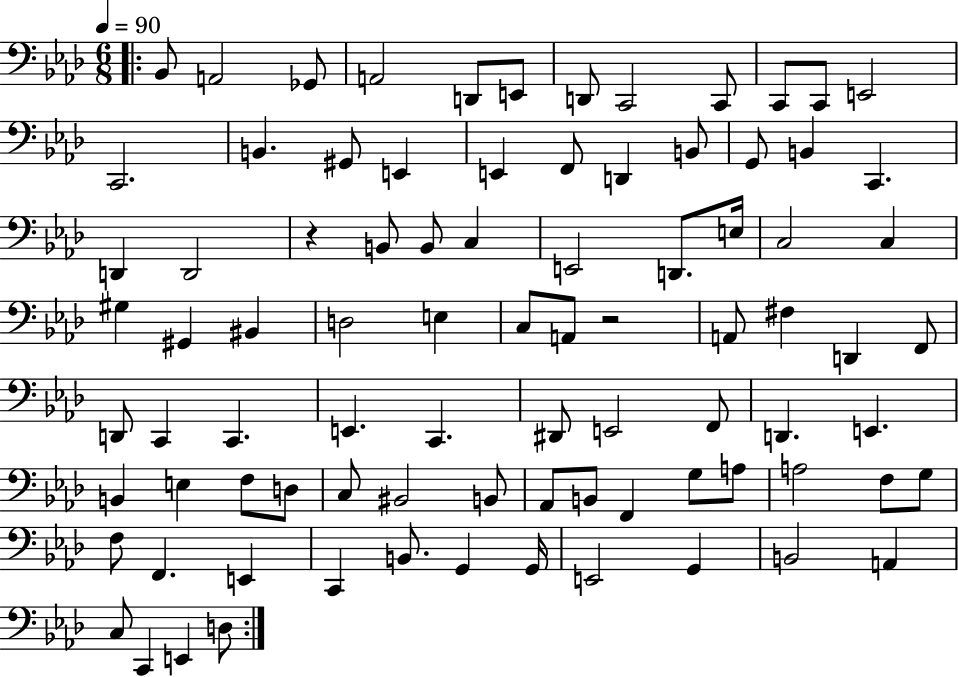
X:1
T:
M:6/8
L:1/8
Q:1/4=90
K:Ab clef=bass
|: B,, =A,,4 _G,, | =A,,4 =D,, =E,, | =D,, C,,4 C,, | C,, C,, =E,,4 |
C,,6 | =B,,3 ^G,, =E,,2 | =E,,2 F,, =D,,2 =B,, | G,, =B,,2 C,,3 |
=D,,2 =D,,4 | z2 =B,, =B,, C,2 | =E,,4 =D,,3/2 =E,/2 | C,4 C,2 |
^G,2 ^G,,2 ^B,,2 | =D,4 =E,2 | C, =A,, z4 | =A,, ^F,2 =D,,2 =F,, |
=D,, C,,2 C,,3 | =E,,3 C,,3 | ^D,, =E,,4 F,, | =D,,3 =E,,3 |
=B,,2 =E,2 F, =D, | C, ^B,,4 =B,, | A,, =B,, F,,2 G, =A, | =A,4 F, G, |
F, F,,3 =E,,2 | C,,2 =B,,3/2 G,,2 G,,/2 | =E,,4 G,,2 | =B,,4 =A,,2 |
C, C,,2 =E,,2 =D, :|